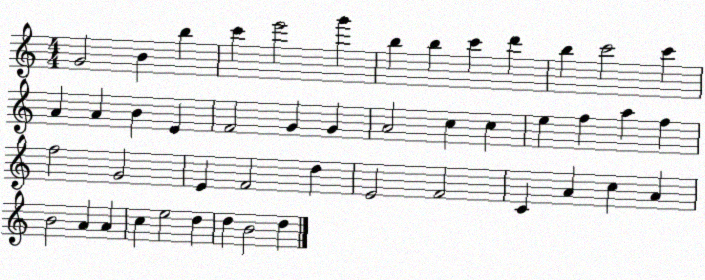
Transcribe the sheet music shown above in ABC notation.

X:1
T:
M:4/4
L:1/8
K:C
G4 B2 b2 | c'2 e'4 g'2 | b2 b2 c'2 d'2 | b2 c'4 c'2 |
A2 A2 B2 E2 | F4 G2 G2 | A4 c2 c2 | e2 f2 a2 f2 |
f4 G4 | E2 F4 d2 | E4 F4 | C2 A2 c2 A2 |
B4 A2 A2 | c2 e4 d2 | d2 B4 d2 |]